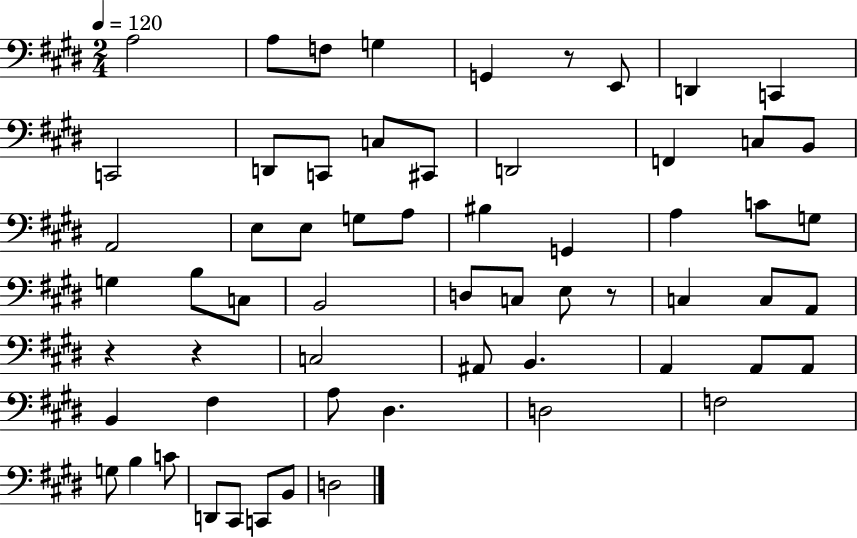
A3/h A3/e F3/e G3/q G2/q R/e E2/e D2/q C2/q C2/h D2/e C2/e C3/e C#2/e D2/h F2/q C3/e B2/e A2/h E3/e E3/e G3/e A3/e B#3/q G2/q A3/q C4/e G3/e G3/q B3/e C3/e B2/h D3/e C3/e E3/e R/e C3/q C3/e A2/e R/q R/q C3/h A#2/e B2/q. A2/q A2/e A2/e B2/q F#3/q A3/e D#3/q. D3/h F3/h G3/e B3/q C4/e D2/e C#2/e C2/e B2/e D3/h